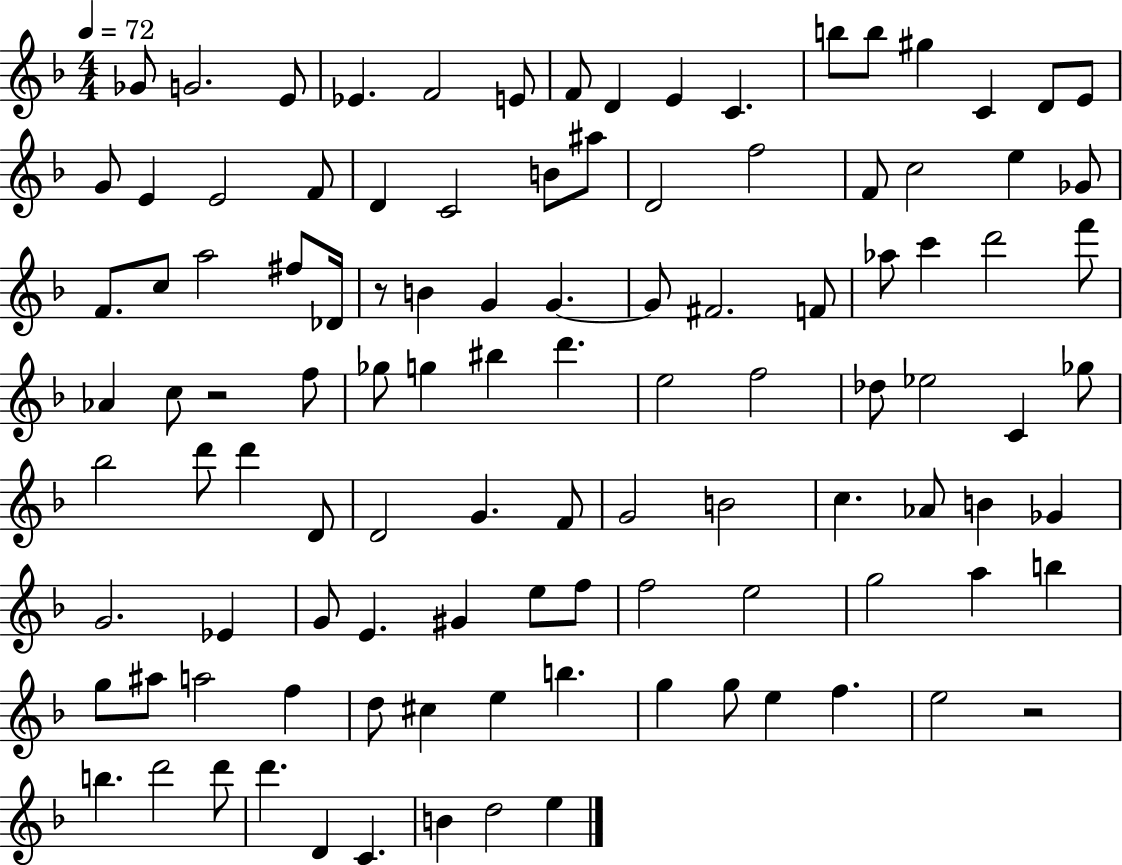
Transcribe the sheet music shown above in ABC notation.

X:1
T:
M:4/4
L:1/8
Q:1/4=72
K:F
_G =G6 E | _E3 F4 =E | F D2 E2 C3 | =b =b ^g2 C2 D E |
G E2 E4 F | D2 C4 =B ^a | D4 f4 | F c4 e2 _G |
F3/2 c a4 ^f _D/2 | z =B2 G2 G3- | G ^F6 =F | _a c'2 d'4 f' |
_A2 c z4 f | _g =g2 ^b2 d'3 | e4 f4 | _d _e4 C2 _g |
b4 d' d'2 D | D4 G3 F | G4 =B4 | c3 _A =B2 _G2 |
G6 _E2 | G E3 ^G2 e f | f4 e4 | g4 a2 =b2 |
g ^a =a4 f2 | d ^c2 e2 =b3 | g2 g e2 f3 | e4 z4 |
=b3 d'4 d' | d'3 D2 C3 | =B2 d4 e2 |]